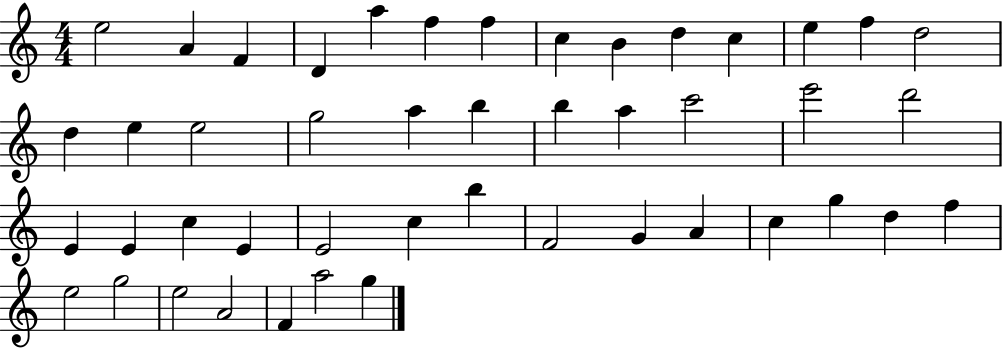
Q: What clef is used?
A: treble